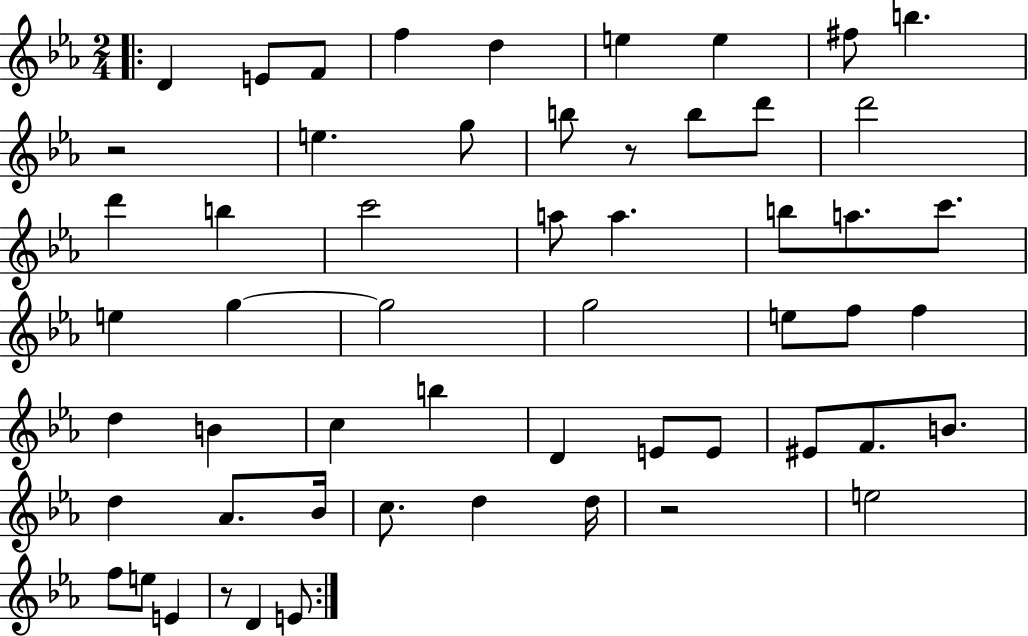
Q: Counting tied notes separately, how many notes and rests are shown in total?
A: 56